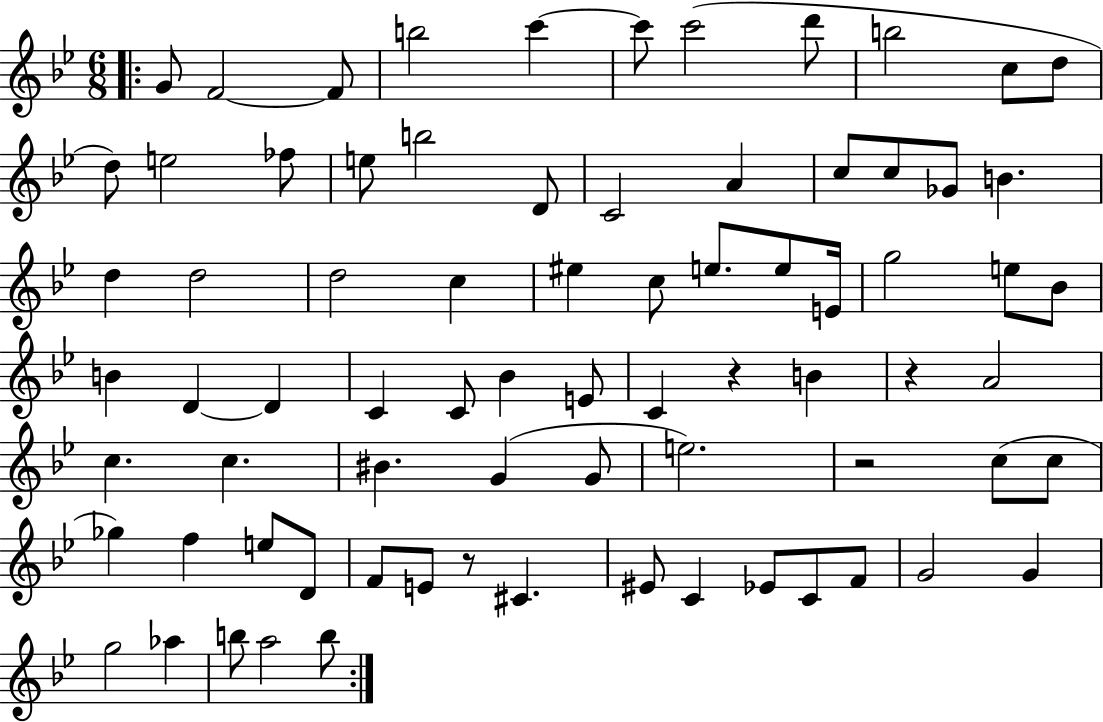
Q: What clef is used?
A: treble